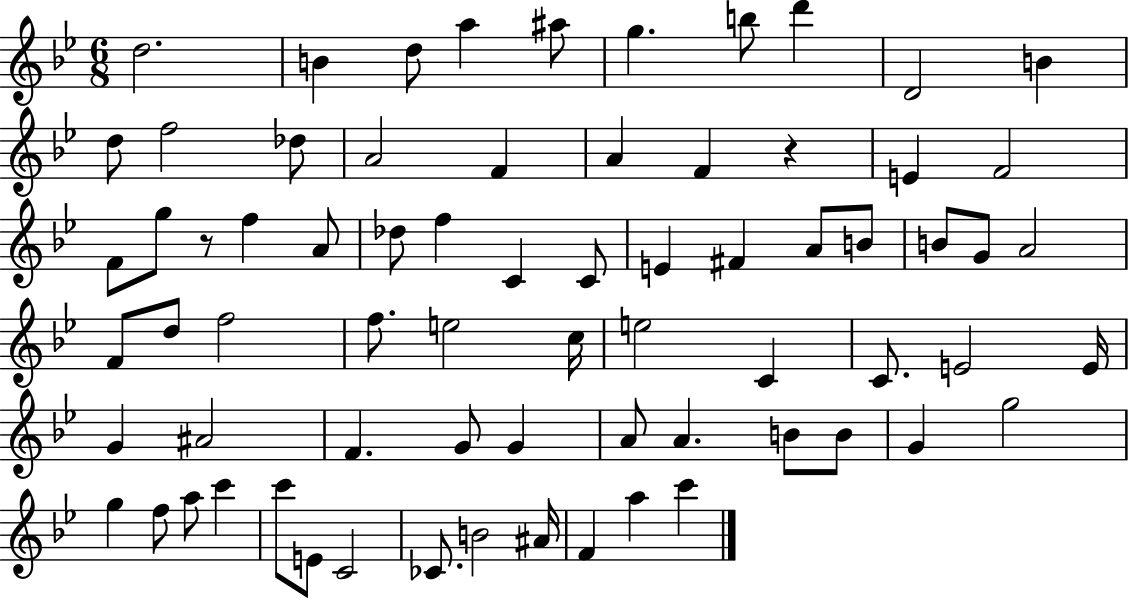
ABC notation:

X:1
T:
M:6/8
L:1/8
K:Bb
d6 | =B2 d a2 ^a | g3 =b d'2 | D4 =B2 |
d f4 _d | A4 F2 | A2 F2 z2 | =E2 F4 |
F g z f2 A | _d f2 C2 C | =E2 ^F2 A =B | =B G A4 |
F d f4 | f3/2 =e4 c/2 | =e4 C2 | C3/2 =E4 =E/2 |
G2 ^A4 | F3 G G2 | A A3 =B =B | G2 g4 |
g2 f a c'2 | c' =E C4 | _C3/2 =B4 ^A/2 | F2 a2 c'2 |]